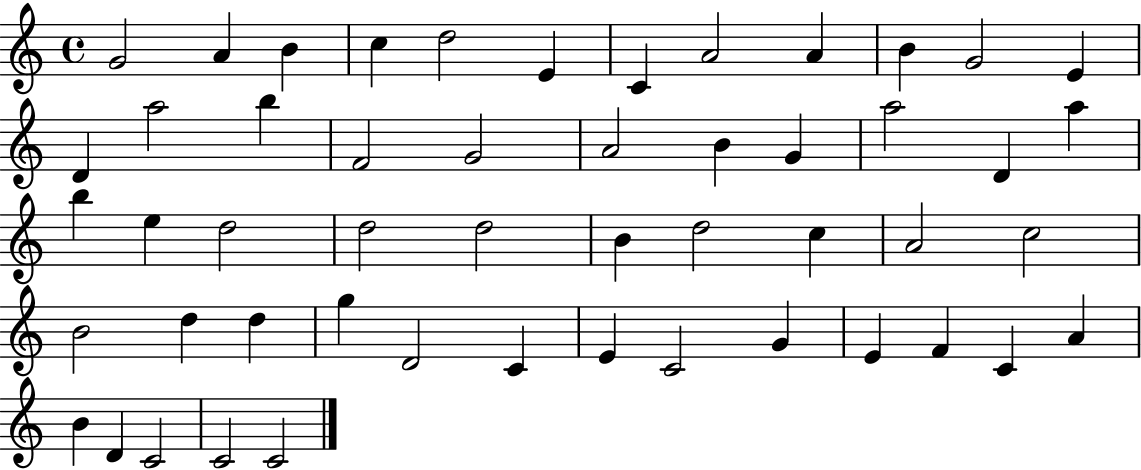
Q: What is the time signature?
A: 4/4